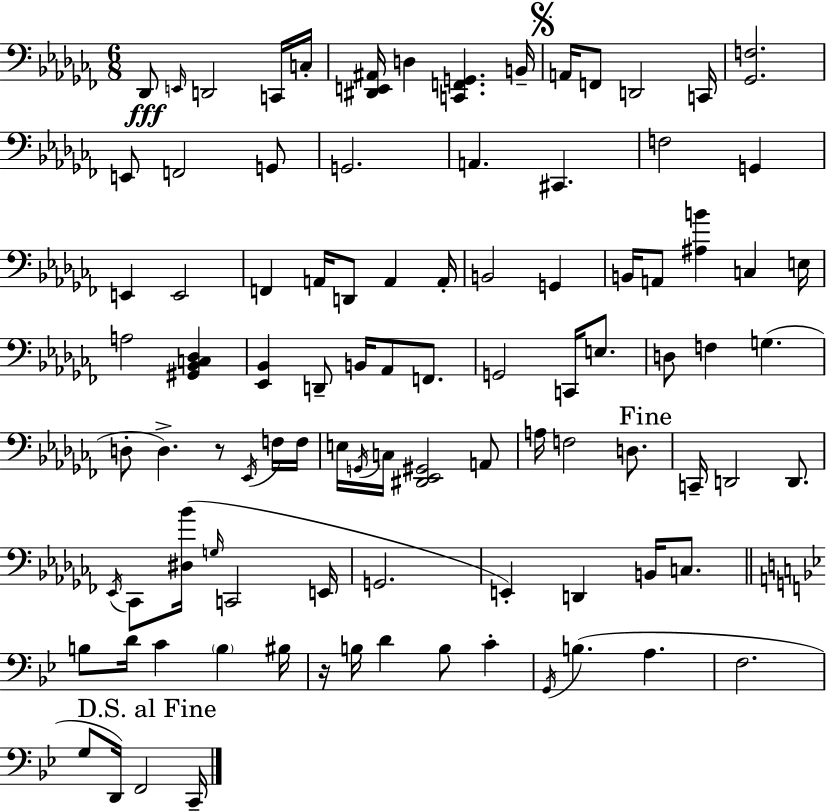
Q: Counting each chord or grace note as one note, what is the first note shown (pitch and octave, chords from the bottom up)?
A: Db2